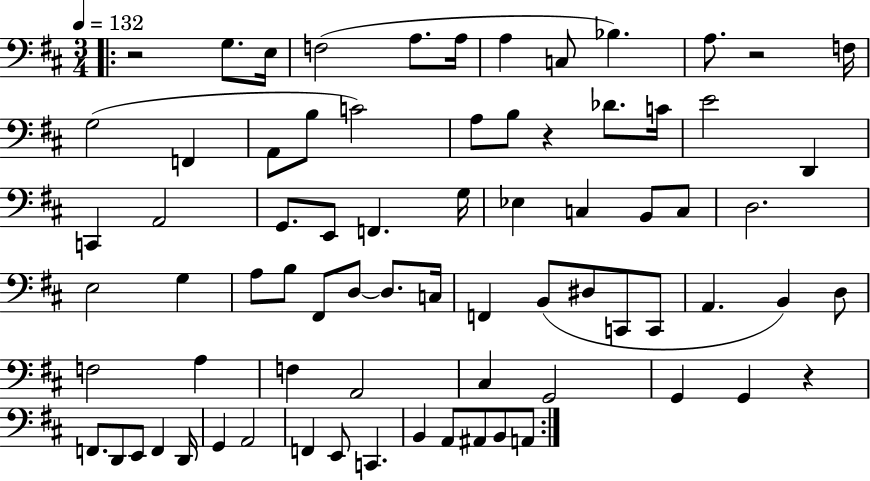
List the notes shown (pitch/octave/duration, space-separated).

R/h G3/e. E3/s F3/h A3/e. A3/s A3/q C3/e Bb3/q. A3/e. R/h F3/s G3/h F2/q A2/e B3/e C4/h A3/e B3/e R/q Db4/e. C4/s E4/h D2/q C2/q A2/h G2/e. E2/e F2/q. G3/s Eb3/q C3/q B2/e C3/e D3/h. E3/h G3/q A3/e B3/e F#2/e D3/e D3/e. C3/s F2/q B2/e D#3/e C2/e C2/e A2/q. B2/q D3/e F3/h A3/q F3/q A2/h C#3/q G2/h G2/q G2/q R/q F2/e. D2/e E2/e F2/q D2/s G2/q A2/h F2/q E2/e C2/q. B2/q A2/e A#2/e B2/e A2/e